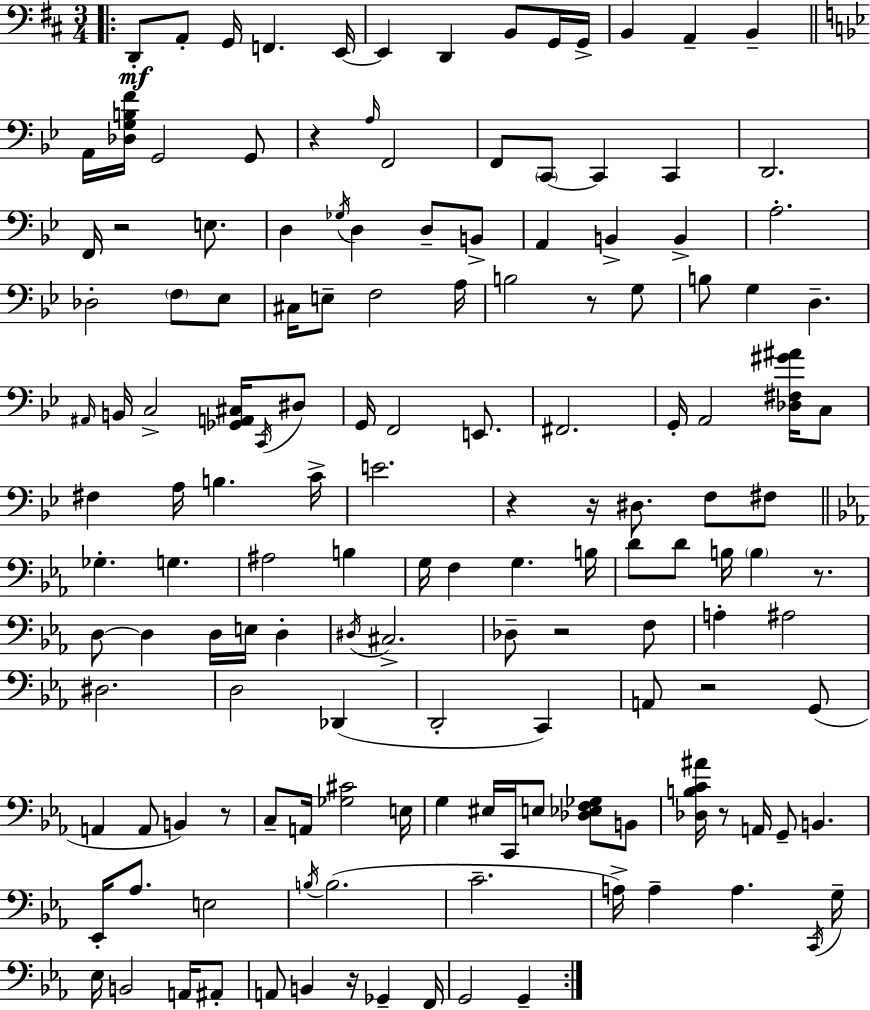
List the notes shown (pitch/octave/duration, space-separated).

D2/e A2/e G2/s F2/q. E2/s E2/q D2/q B2/e G2/s G2/s B2/q A2/q B2/q A2/s [Db3,G3,B3,F4]/s G2/h G2/e R/q {A3/s} F2/h F2/e C2/e C2/q C2/q D2/h. F2/s R/h E3/e. D3/q {Gb3/s} D3/q D3/e B2/e A2/q B2/q B2/q A3/h. Db3/h F3/e Eb3/e C#3/s E3/e F3/h A3/s B3/h R/e G3/e B3/e G3/q D3/q. {A#2/s} B2/s C3/h [Gb2,A2,C#3]/s {C2/s} D#3/e G2/s F2/h E2/e. F#2/h. G2/s A2/h [Db3,F#3,G#4,A#4]/s C3/e F#3/q A3/s B3/q. C4/s E4/h. R/q R/s D#3/e. F3/e F#3/e Gb3/q. G3/q. A#3/h B3/q G3/s F3/q G3/q. B3/s D4/e D4/e B3/s B3/q R/e. D3/e D3/q D3/s E3/s D3/q {D#3/s} C#3/h. Db3/e R/h F3/e A3/q A#3/h D#3/h. D3/h Db2/q D2/h C2/q A2/e R/h G2/e A2/q A2/e B2/q R/e C3/e A2/s [Gb3,C#4]/h E3/s G3/q E#3/s C2/s E3/e [Db3,Eb3,F3,Gb3]/e B2/e [Db3,B3,C4,A#4]/s R/e A2/s G2/e B2/q. Eb2/s Ab3/e. E3/h {B3/s} B3/h. C4/h. A3/s A3/q A3/q. {C2/s} G3/s Eb3/s B2/h A2/s A#2/e A2/e B2/q R/s Gb2/q F2/s G2/h G2/q